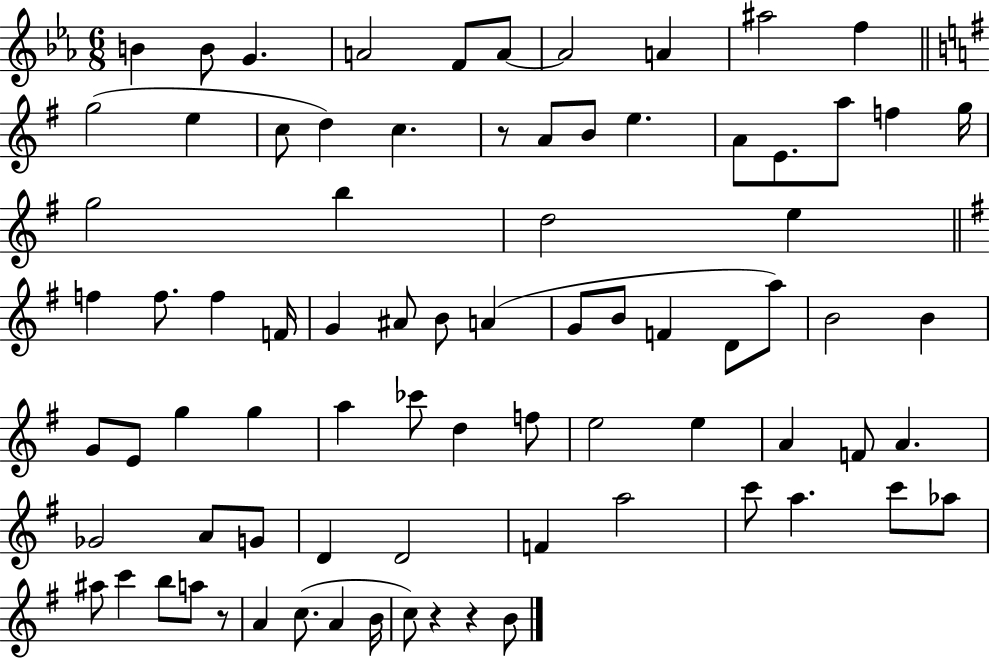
{
  \clef treble
  \numericTimeSignature
  \time 6/8
  \key ees \major
  b'4 b'8 g'4. | a'2 f'8 a'8~ | a'2 a'4 | ais''2 f''4 | \break \bar "||" \break \key g \major g''2( e''4 | c''8 d''4) c''4. | r8 a'8 b'8 e''4. | a'8 e'8. a''8 f''4 g''16 | \break g''2 b''4 | d''2 e''4 | \bar "||" \break \key g \major f''4 f''8. f''4 f'16 | g'4 ais'8 b'8 a'4( | g'8 b'8 f'4 d'8 a''8) | b'2 b'4 | \break g'8 e'8 g''4 g''4 | a''4 ces'''8 d''4 f''8 | e''2 e''4 | a'4 f'8 a'4. | \break ges'2 a'8 g'8 | d'4 d'2 | f'4 a''2 | c'''8 a''4. c'''8 aes''8 | \break ais''8 c'''4 b''8 a''8 r8 | a'4 c''8.( a'4 b'16 | c''8) r4 r4 b'8 | \bar "|."
}